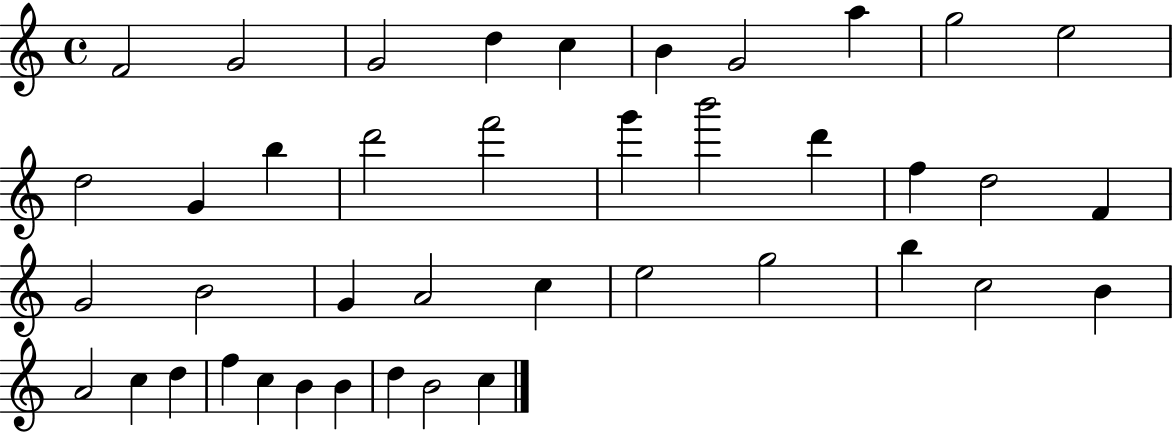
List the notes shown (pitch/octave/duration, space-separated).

F4/h G4/h G4/h D5/q C5/q B4/q G4/h A5/q G5/h E5/h D5/h G4/q B5/q D6/h F6/h G6/q B6/h D6/q F5/q D5/h F4/q G4/h B4/h G4/q A4/h C5/q E5/h G5/h B5/q C5/h B4/q A4/h C5/q D5/q F5/q C5/q B4/q B4/q D5/q B4/h C5/q